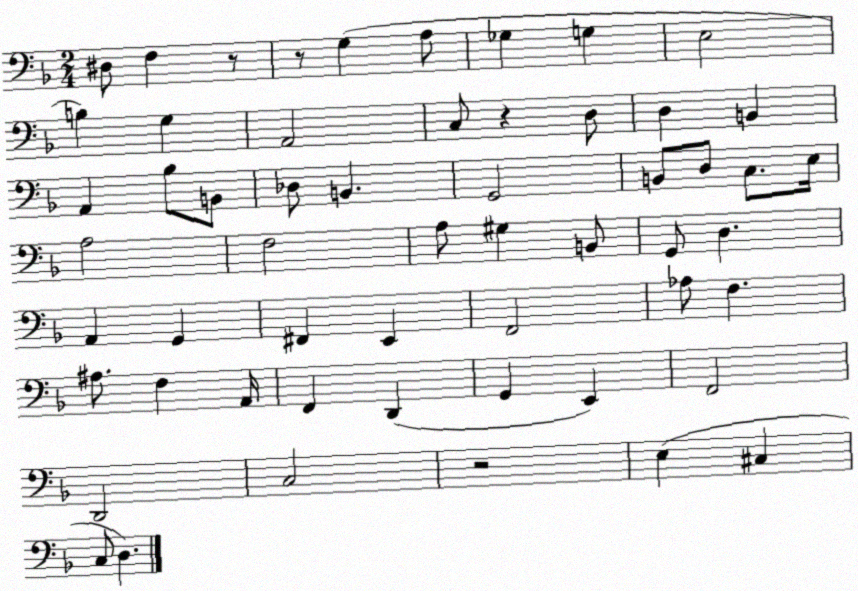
X:1
T:
M:2/4
L:1/8
K:F clef=bass
^D, F,2 z | z (G,2 A, | _G,2 =G,2 | E,4 |
=B,2) G,2 | A,,4 | C, z2 D, | D,2 =B,,2 |
A,,2 B, =B,, | _D, =B,,3 | G,,4 | =B,, D, C,3/2 E,/2 |
A,4 | F,4 | A, ^G,2 =B,, | G,, D,3 |
A,,2 G,,2 | ^F,,2 E,,2 | F,,4 | _A, F,3 |
^A,3/2 F,2 =A,,/2 | F,,2 (D,,2 | G,,2 E,,2) | F,,4 |
D,,4 | C,4 | z4 | (E,2 ^C,2 |
C, D,3) |]